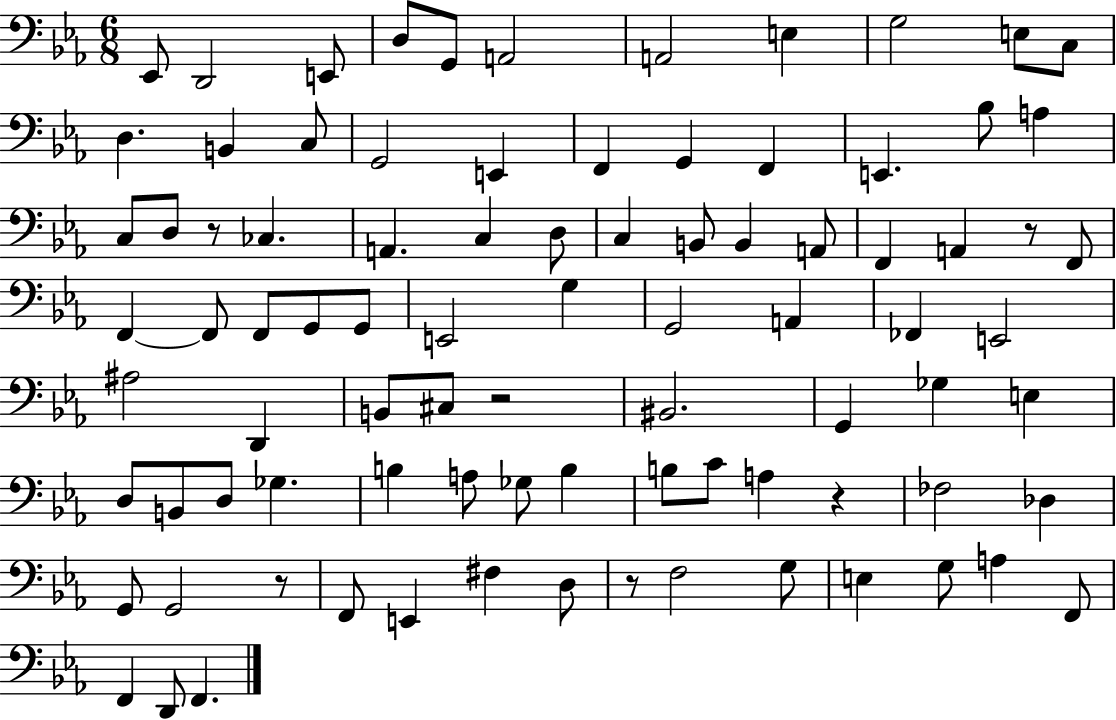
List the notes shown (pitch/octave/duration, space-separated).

Eb2/e D2/h E2/e D3/e G2/e A2/h A2/h E3/q G3/h E3/e C3/e D3/q. B2/q C3/e G2/h E2/q F2/q G2/q F2/q E2/q. Bb3/e A3/q C3/e D3/e R/e Cb3/q. A2/q. C3/q D3/e C3/q B2/e B2/q A2/e F2/q A2/q R/e F2/e F2/q F2/e F2/e G2/e G2/e E2/h G3/q G2/h A2/q Fb2/q E2/h A#3/h D2/q B2/e C#3/e R/h B#2/h. G2/q Gb3/q E3/q D3/e B2/e D3/e Gb3/q. B3/q A3/e Gb3/e B3/q B3/e C4/e A3/q R/q Fb3/h Db3/q G2/e G2/h R/e F2/e E2/q F#3/q D3/e R/e F3/h G3/e E3/q G3/e A3/q F2/e F2/q D2/e F2/q.